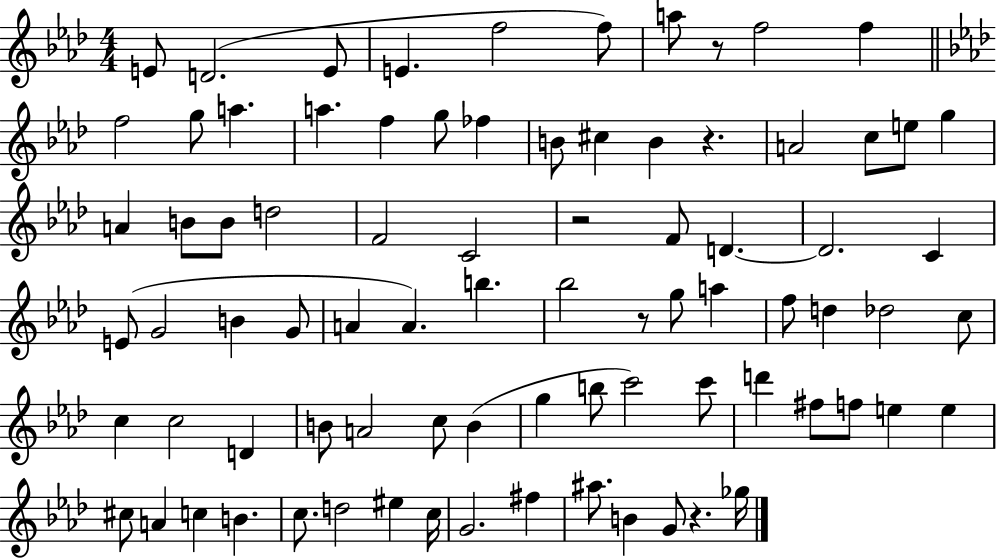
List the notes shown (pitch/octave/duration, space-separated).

E4/e D4/h. E4/e E4/q. F5/h F5/e A5/e R/e F5/h F5/q F5/h G5/e A5/q. A5/q. F5/q G5/e Fb5/q B4/e C#5/q B4/q R/q. A4/h C5/e E5/e G5/q A4/q B4/e B4/e D5/h F4/h C4/h R/h F4/e D4/q. D4/h. C4/q E4/e G4/h B4/q G4/e A4/q A4/q. B5/q. Bb5/h R/e G5/e A5/q F5/e D5/q Db5/h C5/e C5/q C5/h D4/q B4/e A4/h C5/e B4/q G5/q B5/e C6/h C6/e D6/q F#5/e F5/e E5/q E5/q C#5/e A4/q C5/q B4/q. C5/e. D5/h E#5/q C5/s G4/h. F#5/q A#5/e. B4/q G4/e R/q. Gb5/s